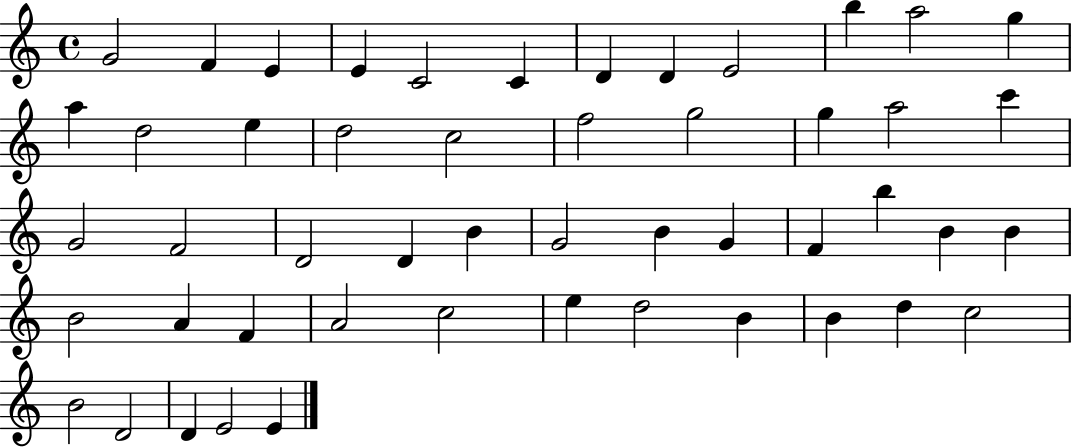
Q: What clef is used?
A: treble